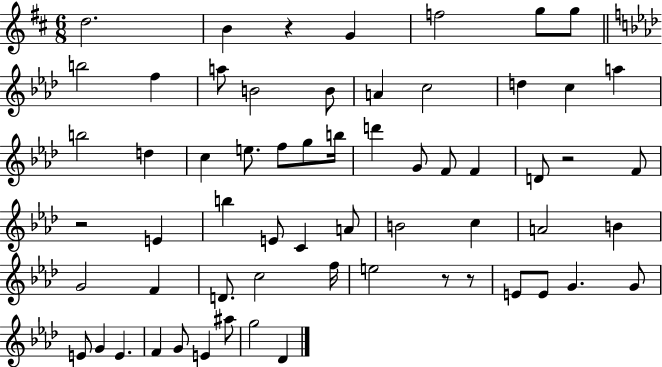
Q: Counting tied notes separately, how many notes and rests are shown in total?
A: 62